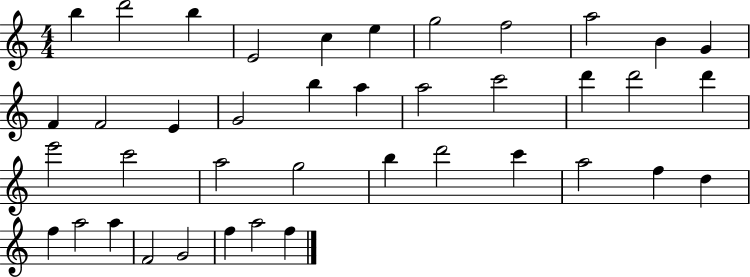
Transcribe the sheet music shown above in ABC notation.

X:1
T:
M:4/4
L:1/8
K:C
b2 d'4 b2 | E4 c2 e2 | g4 f4 | a4 B2 G2 |
F2 F4 E2 | G4 b2 a2 | a4 c'4 | d'2 d'4 d'2 |
e'4 c'4 | a4 g4 | b2 d'4 c'2 | a4 f2 d2 |
f2 a4 a2 | F4 G4 | f2 a4 f2 |]